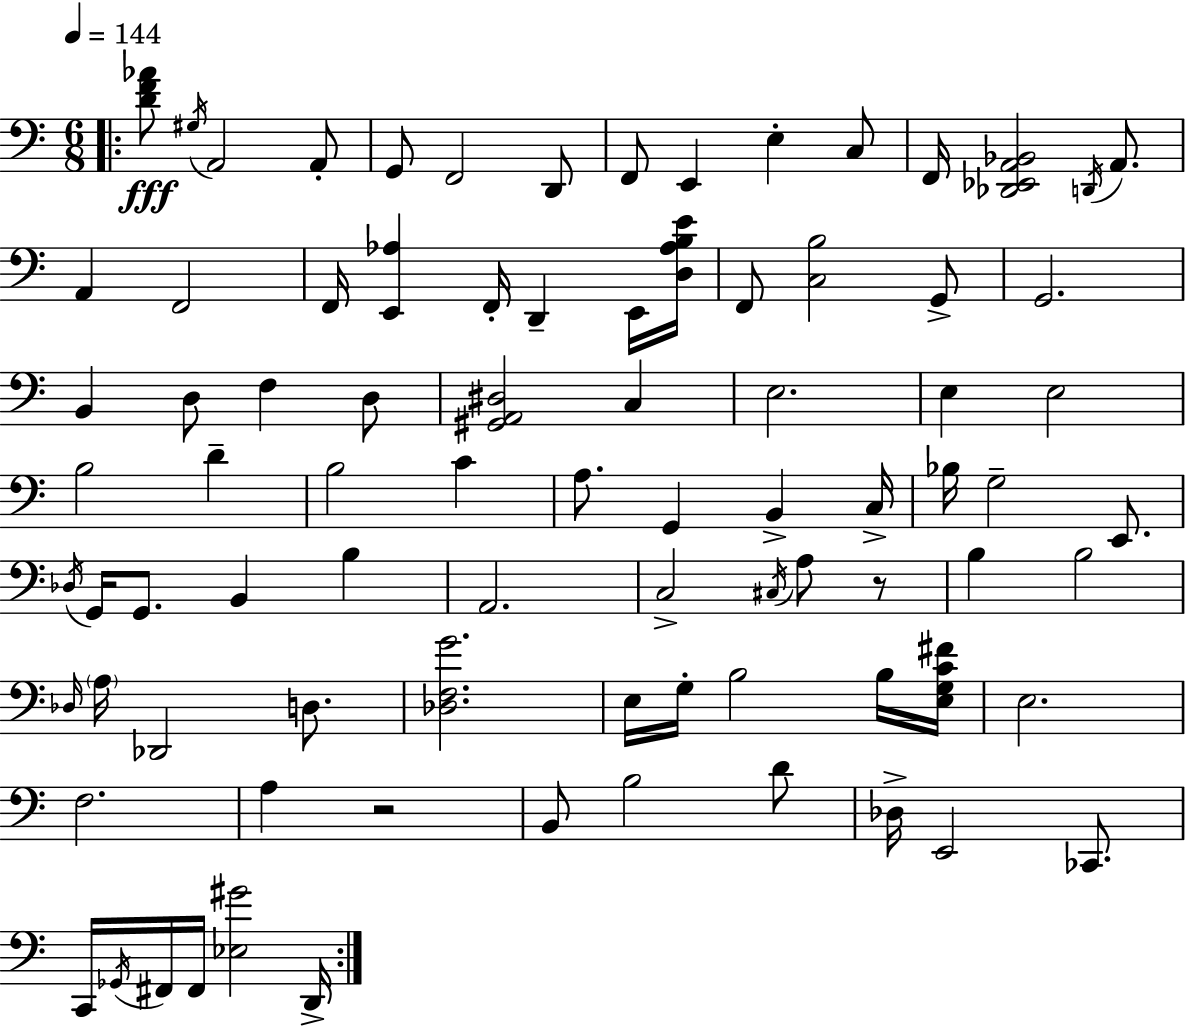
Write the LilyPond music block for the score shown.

{
  \clef bass
  \numericTimeSignature
  \time 6/8
  \key a \minor
  \tempo 4 = 144
  \repeat volta 2 { \bar ".|:" <d' f' aes'>8\fff \acciaccatura { gis16 } a,2 a,8-. | g,8 f,2 d,8 | f,8 e,4 e4-. c8 | f,16 <des, ees, a, bes,>2 \acciaccatura { d,16 } a,8. | \break a,4 f,2 | f,16 <e, aes>4 f,16-. d,4-- e,16 <d aes b e'>16 | f,8 <c b>2 g,8-> | g,2. | \break b,4 d8 f4 d8 | <gis, a, dis>2 c4 | e2. | e4 e2 | \break b2 d'4-- | b2 c'4 | a8. g,4 b,4-> c16-> | bes16 g2-- e,8. | \break \acciaccatura { des16 } g,16 g,8. b,4 b4 | a,2. | c2-> \acciaccatura { cis16 } a8 r8 | b4 b2 | \break \grace { des16 } \parenthesize a16 des,2 d8. | <des f g'>2. | e16 g16-. b2 b16 <e g c' fis'>16 | e2. | \break f2. | a4 r2 | b,8 b2 d'8 | des16-> e,2 ces,8. | \break c,16 \acciaccatura { ges,16 } fis,16 fis,16 <ees gis'>2 d,16-> | }
}